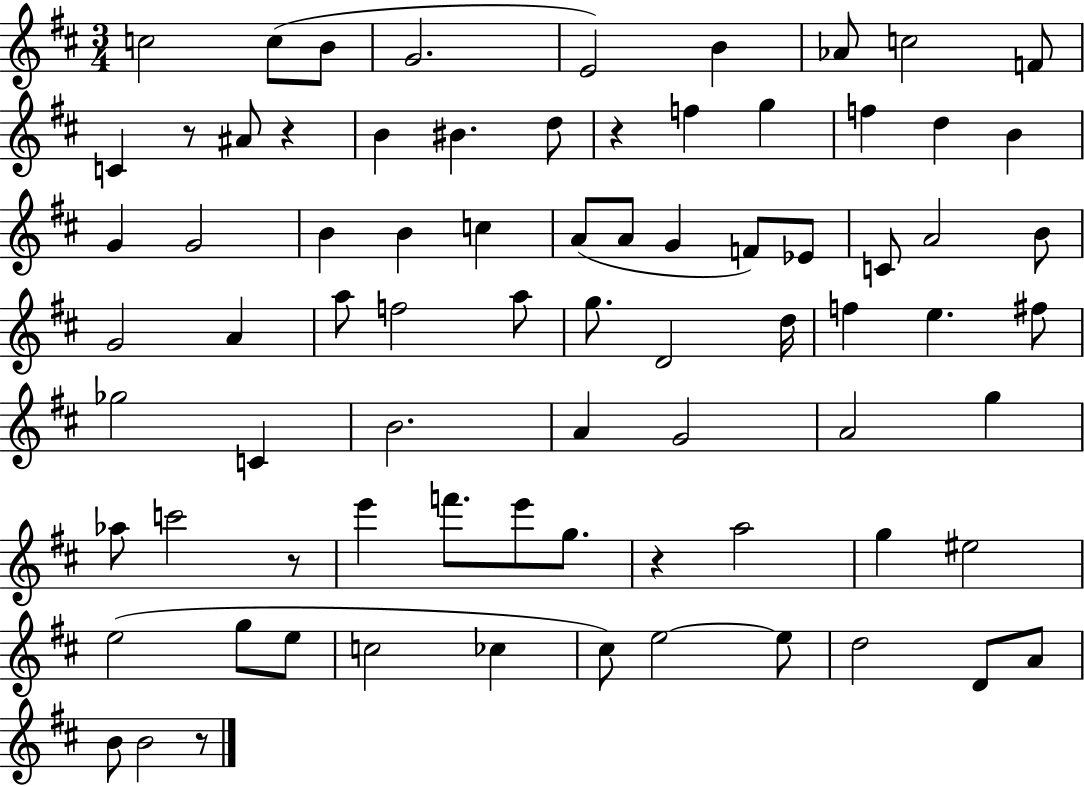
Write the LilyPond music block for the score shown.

{
  \clef treble
  \numericTimeSignature
  \time 3/4
  \key d \major
  c''2 c''8( b'8 | g'2. | e'2) b'4 | aes'8 c''2 f'8 | \break c'4 r8 ais'8 r4 | b'4 bis'4. d''8 | r4 f''4 g''4 | f''4 d''4 b'4 | \break g'4 g'2 | b'4 b'4 c''4 | a'8( a'8 g'4 f'8) ees'8 | c'8 a'2 b'8 | \break g'2 a'4 | a''8 f''2 a''8 | g''8. d'2 d''16 | f''4 e''4. fis''8 | \break ges''2 c'4 | b'2. | a'4 g'2 | a'2 g''4 | \break aes''8 c'''2 r8 | e'''4 f'''8. e'''8 g''8. | r4 a''2 | g''4 eis''2 | \break e''2( g''8 e''8 | c''2 ces''4 | cis''8) e''2~ e''8 | d''2 d'8 a'8 | \break b'8 b'2 r8 | \bar "|."
}